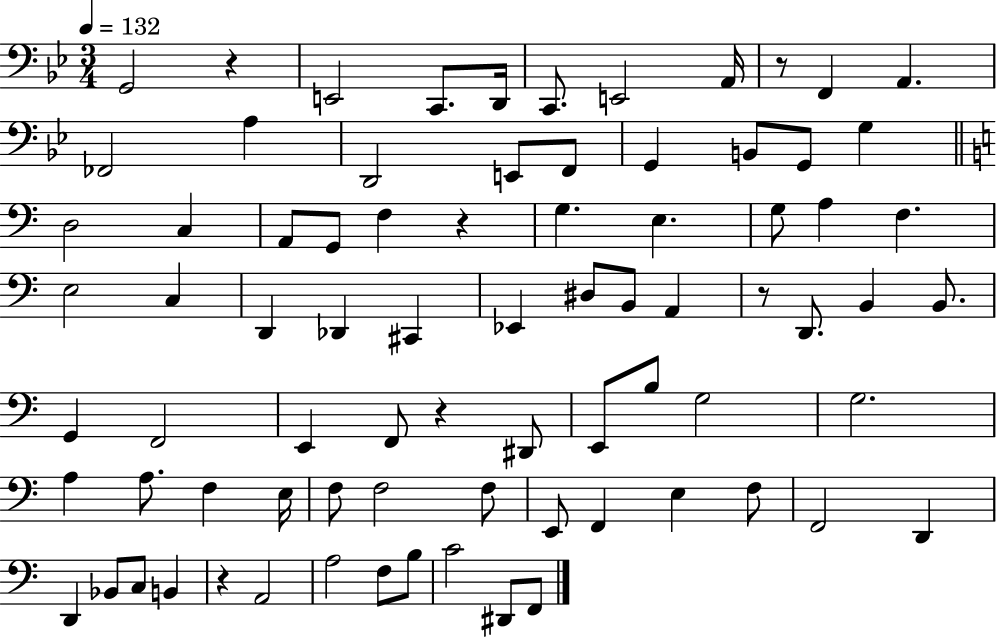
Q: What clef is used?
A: bass